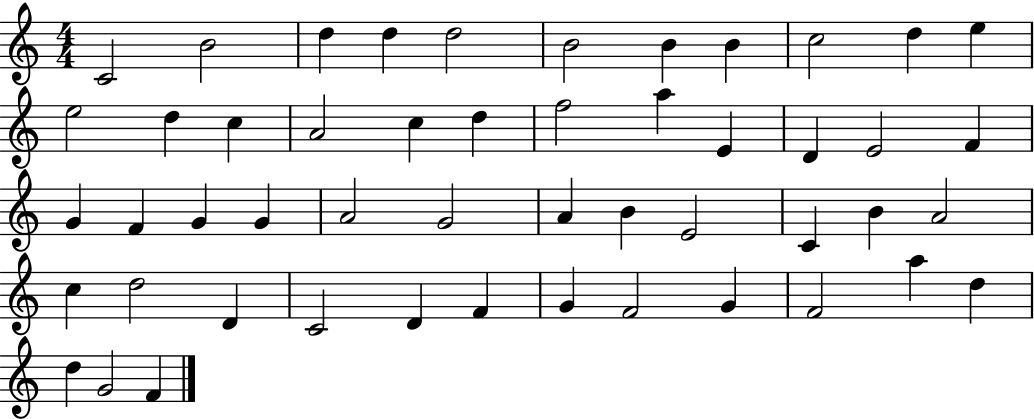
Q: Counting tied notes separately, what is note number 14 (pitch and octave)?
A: C5